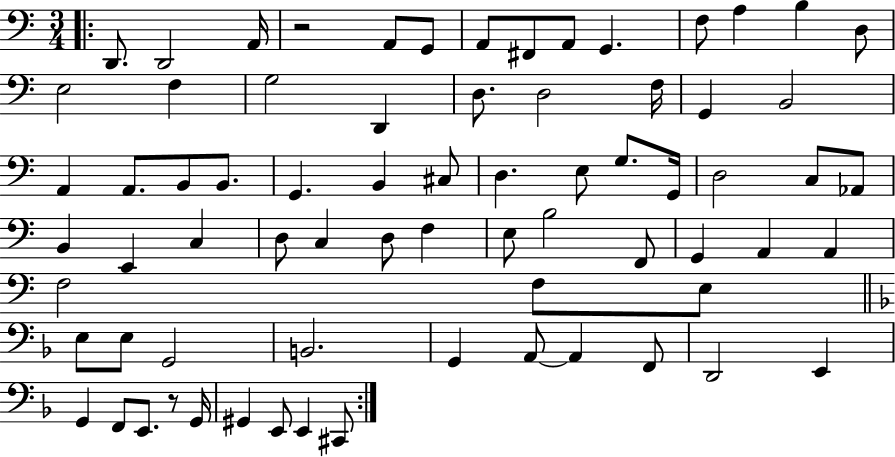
X:1
T:
M:3/4
L:1/8
K:C clef=bass
|: D,,3/2 D,,4 A,,/2 | z4 A,, G,, | A,, ^F,, A,, G,,3 | F, A,2 B,2 D, |
E,4 F,2 | G,4 D,,2 | D,3/2 D,4 F,/2 | G,,2 B,,4 |
A,,2 A,,3/2 B,, B,,3/2 | G,,3 B,,2 ^C, | D,3 E, G,3/2 G,,/2 | D,4 C, _A,, |
B,,2 E,,2 C,2 | D, C,2 D, F,2 | E, B,4 F,, | G,,2 A,,2 A,,2 |
F,4 F, E, ||
K:F clef=bass
E, E, G,,4 | =B,,6 | G,,2 A,,- A,,2 F,, | D,,4 E,,2 |
G,,2 F,, E,,3/2 z G,,/2 | ^G,,2 E,, E,,2 ^C,, :|